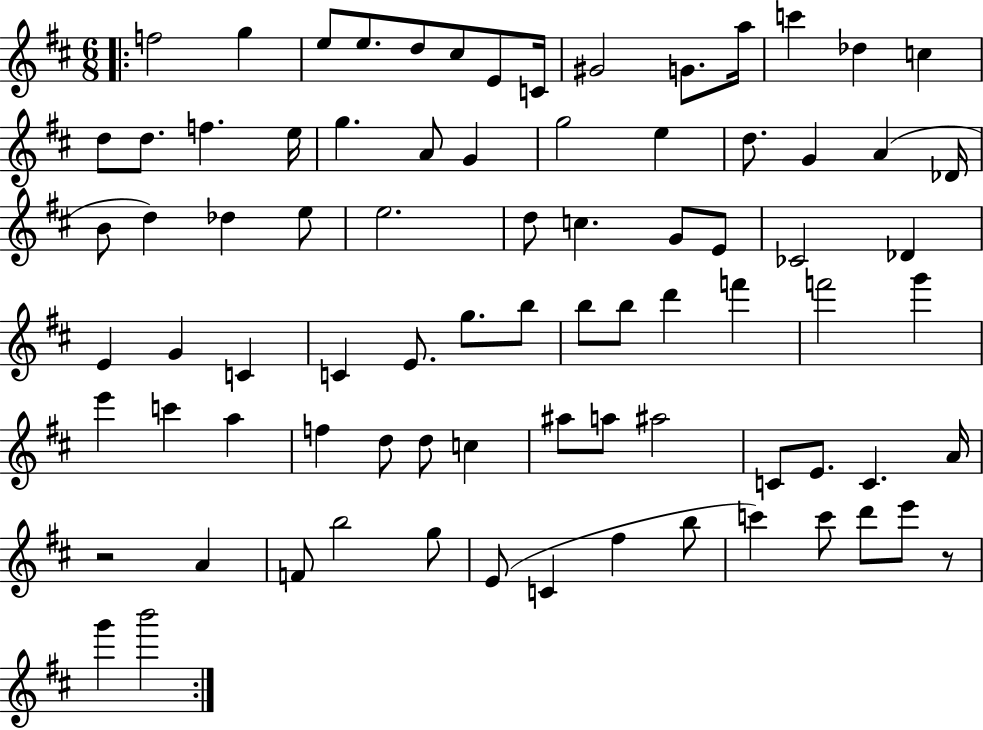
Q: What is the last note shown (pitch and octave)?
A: B6